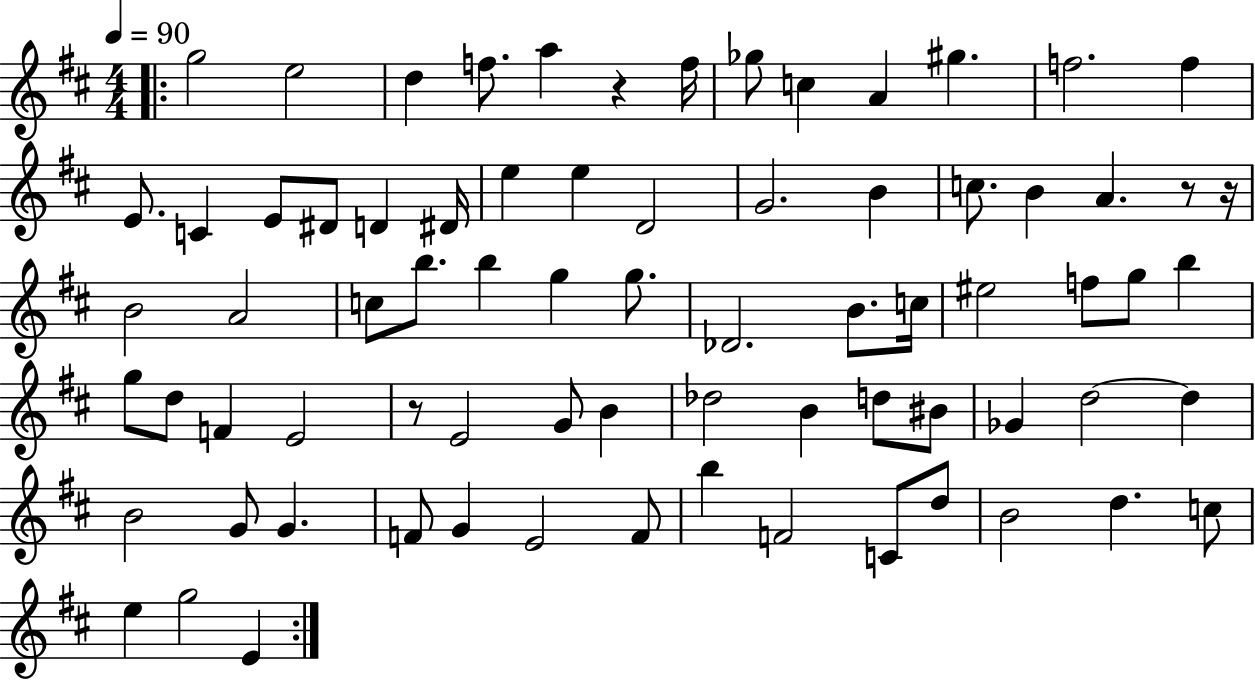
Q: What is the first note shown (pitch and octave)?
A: G5